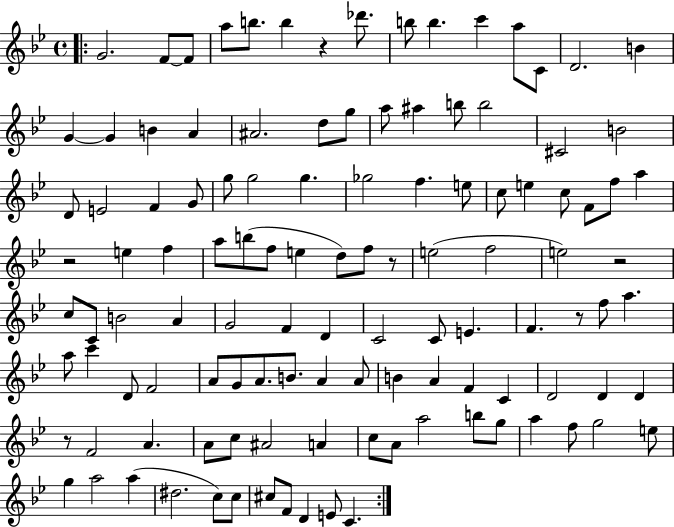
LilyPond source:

{
  \clef treble
  \time 4/4
  \defaultTimeSignature
  \key bes \major
  \repeat volta 2 { \bar ".|:" g'2. f'8~ f'8 | a''8 b''8. b''4 r4 des'''8. | b''8 b''4. c'''4 a''8 c'8 | d'2. b'4 | \break g'4~ g'4 b'4 a'4 | ais'2. d''8 g''8 | a''8 ais''4 b''8 b''2 | cis'2 b'2 | \break d'8 e'2 f'4 g'8 | g''8 g''2 g''4. | ges''2 f''4. e''8 | c''8 e''4 c''8 f'8 f''8 a''4 | \break r2 e''4 f''4 | a''8 b''8( f''8 e''4 d''8) f''8 r8 | e''2( f''2 | e''2) r2 | \break c''8 c'8 b'2 a'4 | g'2 f'4 d'4 | c'2 c'8 e'4. | f'4. r8 f''8 a''4. | \break a''8 c'''4 d'8 f'2 | a'8 g'8 a'8. b'8. a'4 a'8 | b'4 a'4 f'4 c'4 | d'2 d'4 d'4 | \break r8 f'2 a'4. | a'8 c''8 ais'2 a'4 | c''8 a'8 a''2 b''8 g''8 | a''4 f''8 g''2 e''8 | \break g''4 a''2 a''4( | dis''2. c''8) c''8 | cis''8 f'8 d'4 e'8 c'4. | }
}